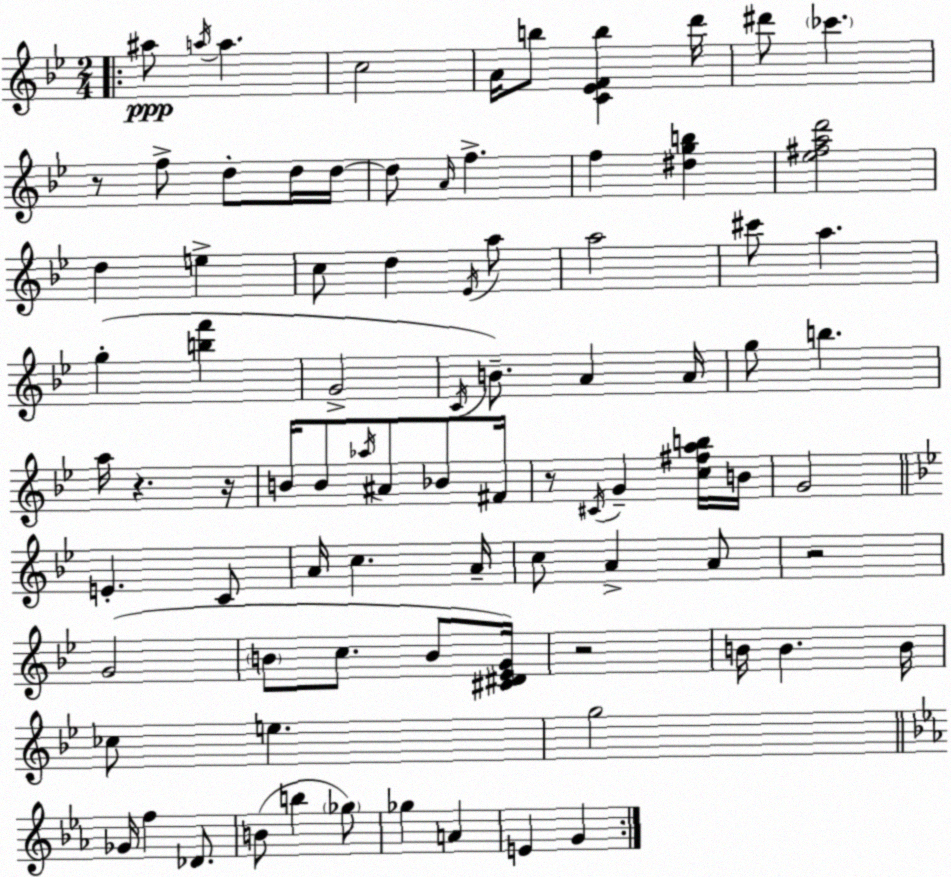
X:1
T:
M:2/4
L:1/8
K:Bb
|: !ppp!^a {/=a/2} =a3 | c4 | A/2 =b [CEF=b]2 d'/2 | ^d' _c'3 |
z !accent!f .d d/2 d/2- | d {A/2} !accent!f3 | f2 [^dg=b]2 | [e^fad']4 |
d2 !accent!=e2 | c d2 {/E/2} a | a4 | ^c' a3 |
(.g2 [=bf']2 | !accent!G4 | {/C/2} !tenuto!=B3/2) A2 A/2 | g =b3 |
a/2 z3 z/2 | =B/2 =B {/_a/2} ^A _B ^F/2 | z {/^C/2} !tenuto!G2 [=c^fa=b]/2 =B/2 | G4 ||
K:Bb
.=E3 C | A/2 c3 !tenuto!A/2 | c !accent!A2 A | z4 |
(G4 | =B c3/2 =B [^C^DEG]/2) | z4 | =B/2 =B3 =B/2 |
_c =e3 | g4 ||
K:Eb
_G/2 f2 _D3/2 | (=B =b2 _g) | _g2 =A2 | =E2 G2 :|